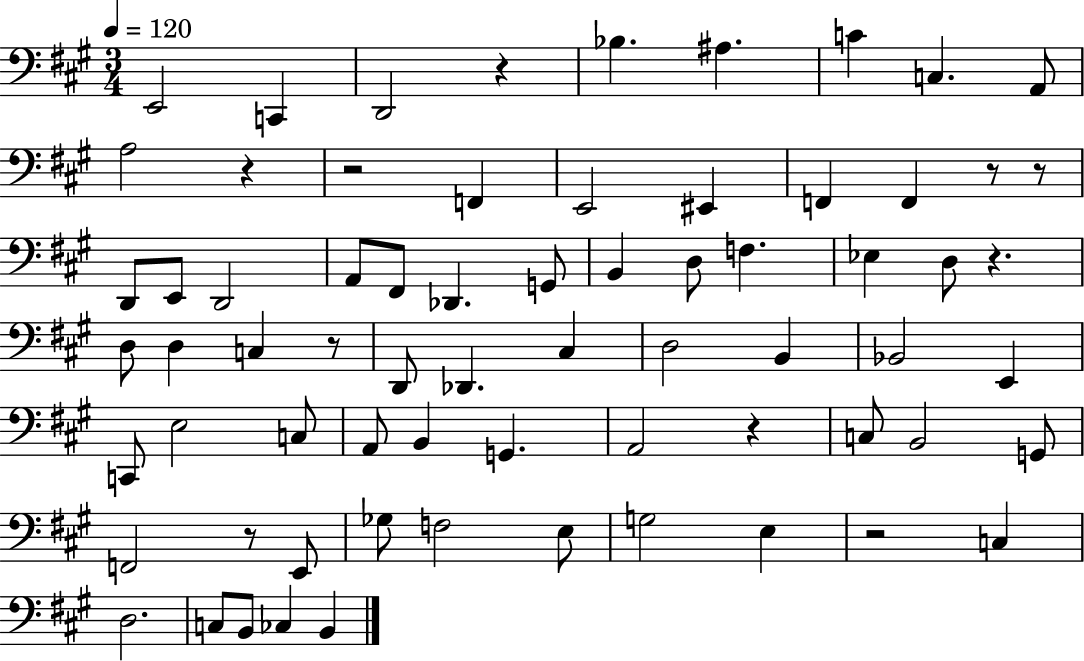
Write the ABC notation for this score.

X:1
T:
M:3/4
L:1/8
Q:1/4=120
K:A clef=bass
E,,4 =C,,2 | D,,4 z2 | _B,3 ^A,3 | =C2 =C,3 A,, |
A,4 z2 | z4 =F,,2 | E,,4 ^E,,2 | =F,,2 =F,,2 z z |
D,, E,, D,,4 | A,, F,, _D,,3 =G,, | B,,2 D, =F,3 | _E,2 D, z3 |
D, D,2 =C,2 z | D,, _D,,3 C,2 | D,4 B,,2 | _B,,4 E,,2 |
=C,, E,4 =C, | A,, B,,2 =G,,3 | A,,4 z2 | =C, B,,4 =G,, |
=F,,4 z E,, | _G, =F,4 E, | =G,4 E,2 | z4 =C,2 |
D,6 | =C, B,, _C,2 B,,2 |]